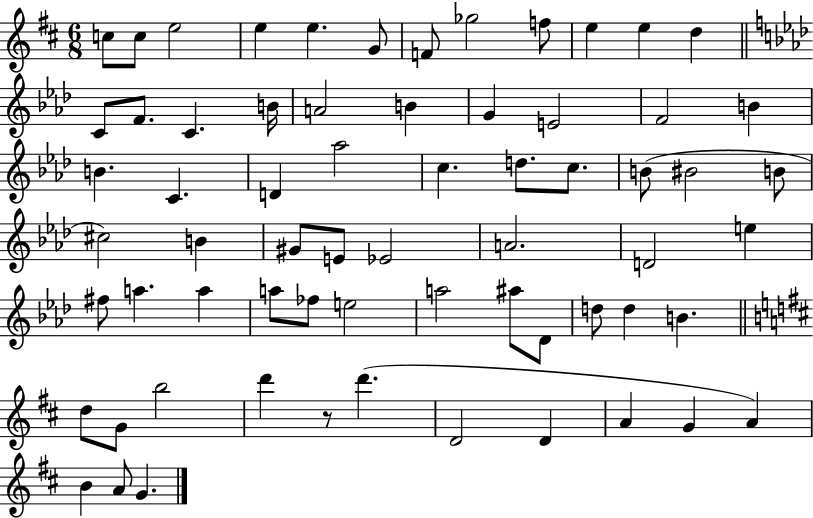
X:1
T:
M:6/8
L:1/8
K:D
=c =c e4 | e2 e3 G | =F _g4 =f | e2 e2 d2 ||
K:Ab
C F3/2 C3 =B/2 | =A4 =B2 | G2 =E4 | F4 =B2 |
=B3 C3 | =D2 a4 | c3 =d3/2 c3/2 | (=B ^B4 =B |
^c4) =B2 | ^G =E _E4 | =A6 | =D4 =e2 |
^f =a3 =a2 | =a _f =e4 | =a4 ^a D | =d =d2 =B3 ||
K:D
d G b4 | d'2 z (d'3 | D4 D2 | A2 G2 A2) |
B2 A G3 |]